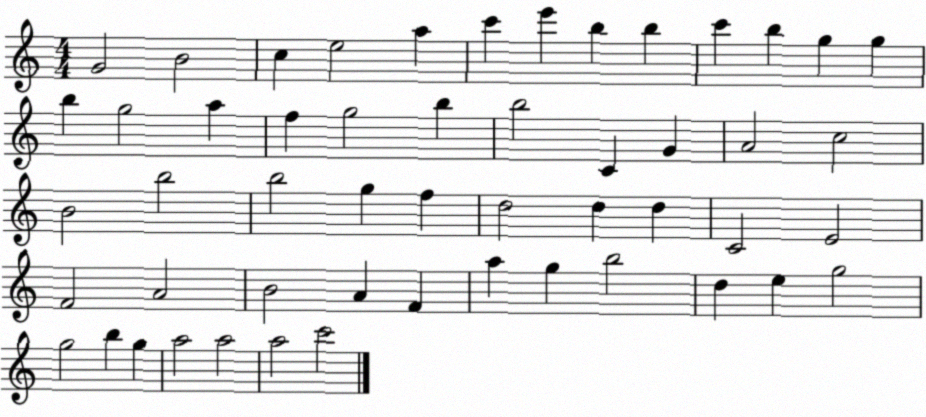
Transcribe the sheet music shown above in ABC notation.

X:1
T:
M:4/4
L:1/8
K:C
G4 B4 | c2 e4 a2 | c'2 e'2 b2 b2 | c'2 b2 g2 g2 |
b2 g4 a2 | f2 g4 b2 | b4 C2 G2 | A4 c4 |
B4 b4 | b4 g2 f2 | d4 d2 d2 | C4 E4 |
F4 A4 | B4 A2 F2 | a2 g2 b4 | d2 e2 g4 |
g4 b2 g2 | a4 a4 | a4 c'4 |]